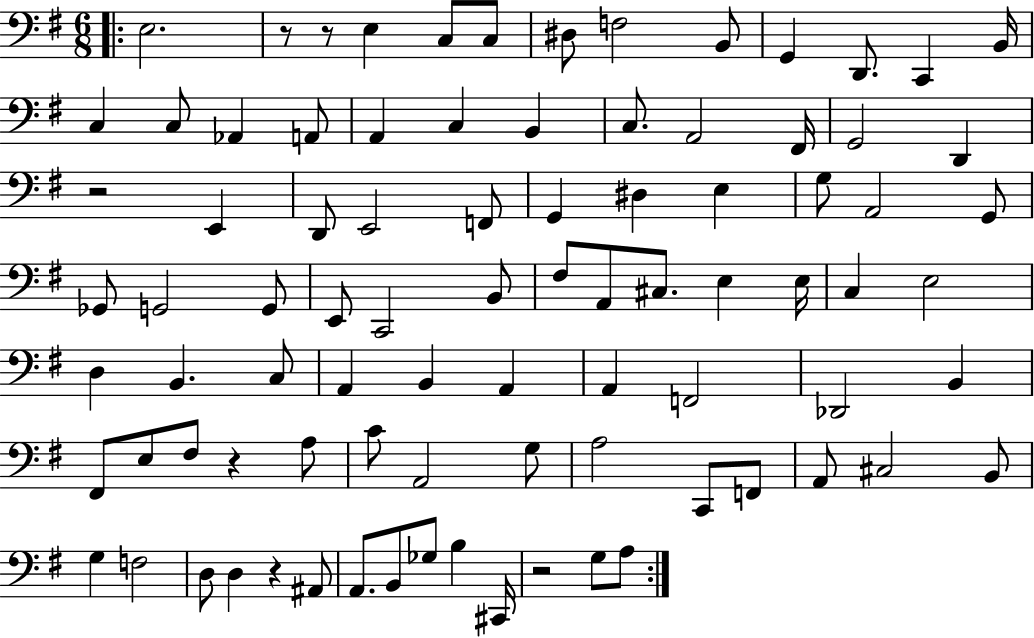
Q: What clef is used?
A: bass